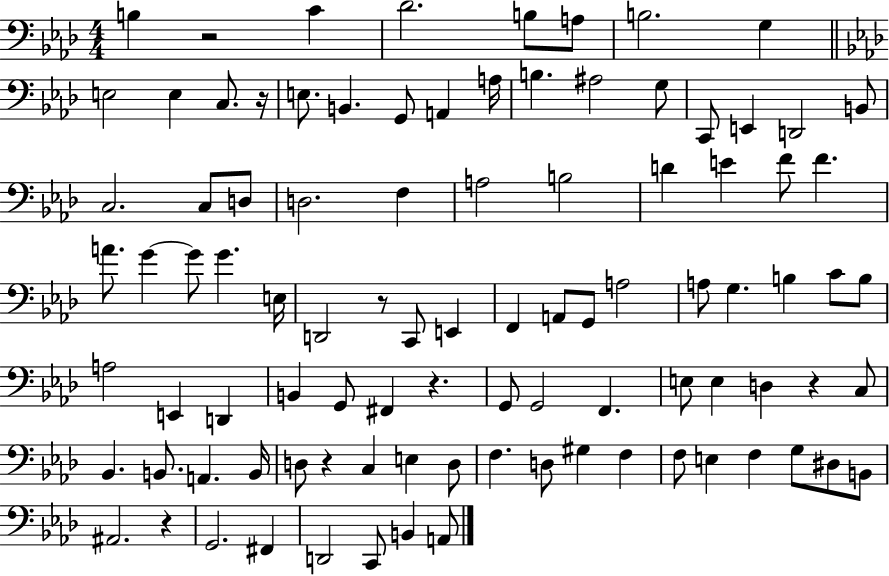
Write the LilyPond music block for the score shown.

{
  \clef bass
  \numericTimeSignature
  \time 4/4
  \key aes \major
  b4 r2 c'4 | des'2. b8 a8 | b2. g4 | \bar "||" \break \key f \minor e2 e4 c8. r16 | e8. b,4. g,8 a,4 a16 | b4. ais2 g8 | c,8 e,4 d,2 b,8 | \break c2. c8 d8 | d2. f4 | a2 b2 | d'4 e'4 f'8 f'4. | \break a'8. g'4~ g'8 g'4. e16 | d,2 r8 c,8 e,4 | f,4 a,8 g,8 a2 | a8 g4. b4 c'8 b8 | \break a2 e,4 d,4 | b,4 g,8 fis,4 r4. | g,8 g,2 f,4. | e8 e4 d4 r4 c8 | \break bes,4. b,8. a,4. b,16 | d8 r4 c4 e4 d8 | f4. d8 gis4 f4 | f8 e4 f4 g8 dis8 b,8 | \break ais,2. r4 | g,2. fis,4 | d,2 c,8 b,4 a,8 | \bar "|."
}